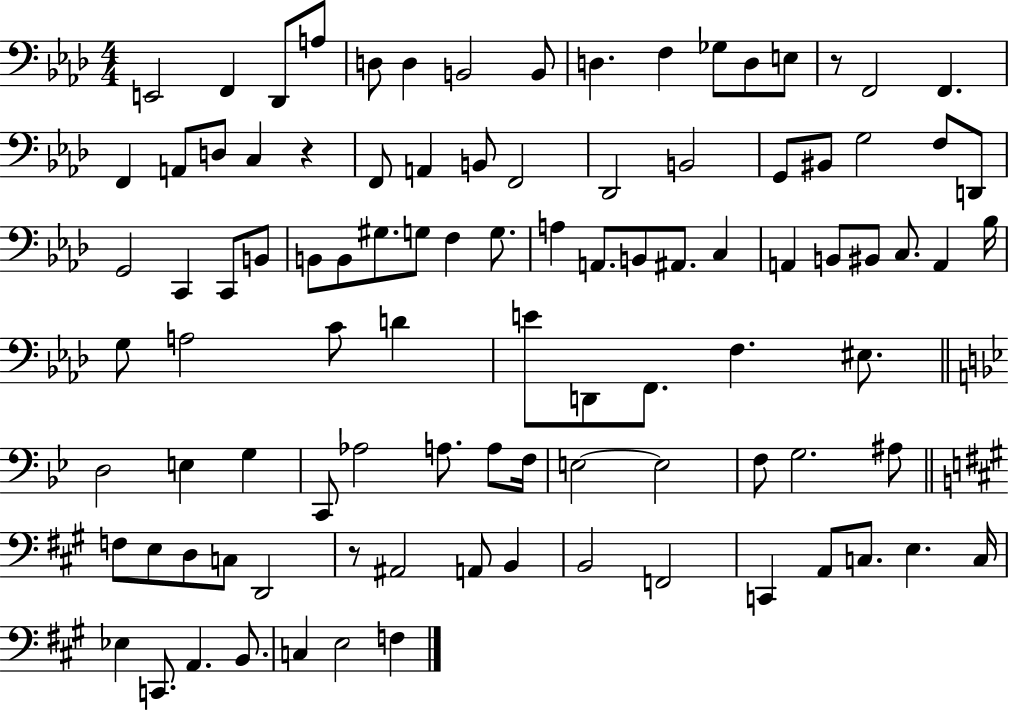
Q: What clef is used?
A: bass